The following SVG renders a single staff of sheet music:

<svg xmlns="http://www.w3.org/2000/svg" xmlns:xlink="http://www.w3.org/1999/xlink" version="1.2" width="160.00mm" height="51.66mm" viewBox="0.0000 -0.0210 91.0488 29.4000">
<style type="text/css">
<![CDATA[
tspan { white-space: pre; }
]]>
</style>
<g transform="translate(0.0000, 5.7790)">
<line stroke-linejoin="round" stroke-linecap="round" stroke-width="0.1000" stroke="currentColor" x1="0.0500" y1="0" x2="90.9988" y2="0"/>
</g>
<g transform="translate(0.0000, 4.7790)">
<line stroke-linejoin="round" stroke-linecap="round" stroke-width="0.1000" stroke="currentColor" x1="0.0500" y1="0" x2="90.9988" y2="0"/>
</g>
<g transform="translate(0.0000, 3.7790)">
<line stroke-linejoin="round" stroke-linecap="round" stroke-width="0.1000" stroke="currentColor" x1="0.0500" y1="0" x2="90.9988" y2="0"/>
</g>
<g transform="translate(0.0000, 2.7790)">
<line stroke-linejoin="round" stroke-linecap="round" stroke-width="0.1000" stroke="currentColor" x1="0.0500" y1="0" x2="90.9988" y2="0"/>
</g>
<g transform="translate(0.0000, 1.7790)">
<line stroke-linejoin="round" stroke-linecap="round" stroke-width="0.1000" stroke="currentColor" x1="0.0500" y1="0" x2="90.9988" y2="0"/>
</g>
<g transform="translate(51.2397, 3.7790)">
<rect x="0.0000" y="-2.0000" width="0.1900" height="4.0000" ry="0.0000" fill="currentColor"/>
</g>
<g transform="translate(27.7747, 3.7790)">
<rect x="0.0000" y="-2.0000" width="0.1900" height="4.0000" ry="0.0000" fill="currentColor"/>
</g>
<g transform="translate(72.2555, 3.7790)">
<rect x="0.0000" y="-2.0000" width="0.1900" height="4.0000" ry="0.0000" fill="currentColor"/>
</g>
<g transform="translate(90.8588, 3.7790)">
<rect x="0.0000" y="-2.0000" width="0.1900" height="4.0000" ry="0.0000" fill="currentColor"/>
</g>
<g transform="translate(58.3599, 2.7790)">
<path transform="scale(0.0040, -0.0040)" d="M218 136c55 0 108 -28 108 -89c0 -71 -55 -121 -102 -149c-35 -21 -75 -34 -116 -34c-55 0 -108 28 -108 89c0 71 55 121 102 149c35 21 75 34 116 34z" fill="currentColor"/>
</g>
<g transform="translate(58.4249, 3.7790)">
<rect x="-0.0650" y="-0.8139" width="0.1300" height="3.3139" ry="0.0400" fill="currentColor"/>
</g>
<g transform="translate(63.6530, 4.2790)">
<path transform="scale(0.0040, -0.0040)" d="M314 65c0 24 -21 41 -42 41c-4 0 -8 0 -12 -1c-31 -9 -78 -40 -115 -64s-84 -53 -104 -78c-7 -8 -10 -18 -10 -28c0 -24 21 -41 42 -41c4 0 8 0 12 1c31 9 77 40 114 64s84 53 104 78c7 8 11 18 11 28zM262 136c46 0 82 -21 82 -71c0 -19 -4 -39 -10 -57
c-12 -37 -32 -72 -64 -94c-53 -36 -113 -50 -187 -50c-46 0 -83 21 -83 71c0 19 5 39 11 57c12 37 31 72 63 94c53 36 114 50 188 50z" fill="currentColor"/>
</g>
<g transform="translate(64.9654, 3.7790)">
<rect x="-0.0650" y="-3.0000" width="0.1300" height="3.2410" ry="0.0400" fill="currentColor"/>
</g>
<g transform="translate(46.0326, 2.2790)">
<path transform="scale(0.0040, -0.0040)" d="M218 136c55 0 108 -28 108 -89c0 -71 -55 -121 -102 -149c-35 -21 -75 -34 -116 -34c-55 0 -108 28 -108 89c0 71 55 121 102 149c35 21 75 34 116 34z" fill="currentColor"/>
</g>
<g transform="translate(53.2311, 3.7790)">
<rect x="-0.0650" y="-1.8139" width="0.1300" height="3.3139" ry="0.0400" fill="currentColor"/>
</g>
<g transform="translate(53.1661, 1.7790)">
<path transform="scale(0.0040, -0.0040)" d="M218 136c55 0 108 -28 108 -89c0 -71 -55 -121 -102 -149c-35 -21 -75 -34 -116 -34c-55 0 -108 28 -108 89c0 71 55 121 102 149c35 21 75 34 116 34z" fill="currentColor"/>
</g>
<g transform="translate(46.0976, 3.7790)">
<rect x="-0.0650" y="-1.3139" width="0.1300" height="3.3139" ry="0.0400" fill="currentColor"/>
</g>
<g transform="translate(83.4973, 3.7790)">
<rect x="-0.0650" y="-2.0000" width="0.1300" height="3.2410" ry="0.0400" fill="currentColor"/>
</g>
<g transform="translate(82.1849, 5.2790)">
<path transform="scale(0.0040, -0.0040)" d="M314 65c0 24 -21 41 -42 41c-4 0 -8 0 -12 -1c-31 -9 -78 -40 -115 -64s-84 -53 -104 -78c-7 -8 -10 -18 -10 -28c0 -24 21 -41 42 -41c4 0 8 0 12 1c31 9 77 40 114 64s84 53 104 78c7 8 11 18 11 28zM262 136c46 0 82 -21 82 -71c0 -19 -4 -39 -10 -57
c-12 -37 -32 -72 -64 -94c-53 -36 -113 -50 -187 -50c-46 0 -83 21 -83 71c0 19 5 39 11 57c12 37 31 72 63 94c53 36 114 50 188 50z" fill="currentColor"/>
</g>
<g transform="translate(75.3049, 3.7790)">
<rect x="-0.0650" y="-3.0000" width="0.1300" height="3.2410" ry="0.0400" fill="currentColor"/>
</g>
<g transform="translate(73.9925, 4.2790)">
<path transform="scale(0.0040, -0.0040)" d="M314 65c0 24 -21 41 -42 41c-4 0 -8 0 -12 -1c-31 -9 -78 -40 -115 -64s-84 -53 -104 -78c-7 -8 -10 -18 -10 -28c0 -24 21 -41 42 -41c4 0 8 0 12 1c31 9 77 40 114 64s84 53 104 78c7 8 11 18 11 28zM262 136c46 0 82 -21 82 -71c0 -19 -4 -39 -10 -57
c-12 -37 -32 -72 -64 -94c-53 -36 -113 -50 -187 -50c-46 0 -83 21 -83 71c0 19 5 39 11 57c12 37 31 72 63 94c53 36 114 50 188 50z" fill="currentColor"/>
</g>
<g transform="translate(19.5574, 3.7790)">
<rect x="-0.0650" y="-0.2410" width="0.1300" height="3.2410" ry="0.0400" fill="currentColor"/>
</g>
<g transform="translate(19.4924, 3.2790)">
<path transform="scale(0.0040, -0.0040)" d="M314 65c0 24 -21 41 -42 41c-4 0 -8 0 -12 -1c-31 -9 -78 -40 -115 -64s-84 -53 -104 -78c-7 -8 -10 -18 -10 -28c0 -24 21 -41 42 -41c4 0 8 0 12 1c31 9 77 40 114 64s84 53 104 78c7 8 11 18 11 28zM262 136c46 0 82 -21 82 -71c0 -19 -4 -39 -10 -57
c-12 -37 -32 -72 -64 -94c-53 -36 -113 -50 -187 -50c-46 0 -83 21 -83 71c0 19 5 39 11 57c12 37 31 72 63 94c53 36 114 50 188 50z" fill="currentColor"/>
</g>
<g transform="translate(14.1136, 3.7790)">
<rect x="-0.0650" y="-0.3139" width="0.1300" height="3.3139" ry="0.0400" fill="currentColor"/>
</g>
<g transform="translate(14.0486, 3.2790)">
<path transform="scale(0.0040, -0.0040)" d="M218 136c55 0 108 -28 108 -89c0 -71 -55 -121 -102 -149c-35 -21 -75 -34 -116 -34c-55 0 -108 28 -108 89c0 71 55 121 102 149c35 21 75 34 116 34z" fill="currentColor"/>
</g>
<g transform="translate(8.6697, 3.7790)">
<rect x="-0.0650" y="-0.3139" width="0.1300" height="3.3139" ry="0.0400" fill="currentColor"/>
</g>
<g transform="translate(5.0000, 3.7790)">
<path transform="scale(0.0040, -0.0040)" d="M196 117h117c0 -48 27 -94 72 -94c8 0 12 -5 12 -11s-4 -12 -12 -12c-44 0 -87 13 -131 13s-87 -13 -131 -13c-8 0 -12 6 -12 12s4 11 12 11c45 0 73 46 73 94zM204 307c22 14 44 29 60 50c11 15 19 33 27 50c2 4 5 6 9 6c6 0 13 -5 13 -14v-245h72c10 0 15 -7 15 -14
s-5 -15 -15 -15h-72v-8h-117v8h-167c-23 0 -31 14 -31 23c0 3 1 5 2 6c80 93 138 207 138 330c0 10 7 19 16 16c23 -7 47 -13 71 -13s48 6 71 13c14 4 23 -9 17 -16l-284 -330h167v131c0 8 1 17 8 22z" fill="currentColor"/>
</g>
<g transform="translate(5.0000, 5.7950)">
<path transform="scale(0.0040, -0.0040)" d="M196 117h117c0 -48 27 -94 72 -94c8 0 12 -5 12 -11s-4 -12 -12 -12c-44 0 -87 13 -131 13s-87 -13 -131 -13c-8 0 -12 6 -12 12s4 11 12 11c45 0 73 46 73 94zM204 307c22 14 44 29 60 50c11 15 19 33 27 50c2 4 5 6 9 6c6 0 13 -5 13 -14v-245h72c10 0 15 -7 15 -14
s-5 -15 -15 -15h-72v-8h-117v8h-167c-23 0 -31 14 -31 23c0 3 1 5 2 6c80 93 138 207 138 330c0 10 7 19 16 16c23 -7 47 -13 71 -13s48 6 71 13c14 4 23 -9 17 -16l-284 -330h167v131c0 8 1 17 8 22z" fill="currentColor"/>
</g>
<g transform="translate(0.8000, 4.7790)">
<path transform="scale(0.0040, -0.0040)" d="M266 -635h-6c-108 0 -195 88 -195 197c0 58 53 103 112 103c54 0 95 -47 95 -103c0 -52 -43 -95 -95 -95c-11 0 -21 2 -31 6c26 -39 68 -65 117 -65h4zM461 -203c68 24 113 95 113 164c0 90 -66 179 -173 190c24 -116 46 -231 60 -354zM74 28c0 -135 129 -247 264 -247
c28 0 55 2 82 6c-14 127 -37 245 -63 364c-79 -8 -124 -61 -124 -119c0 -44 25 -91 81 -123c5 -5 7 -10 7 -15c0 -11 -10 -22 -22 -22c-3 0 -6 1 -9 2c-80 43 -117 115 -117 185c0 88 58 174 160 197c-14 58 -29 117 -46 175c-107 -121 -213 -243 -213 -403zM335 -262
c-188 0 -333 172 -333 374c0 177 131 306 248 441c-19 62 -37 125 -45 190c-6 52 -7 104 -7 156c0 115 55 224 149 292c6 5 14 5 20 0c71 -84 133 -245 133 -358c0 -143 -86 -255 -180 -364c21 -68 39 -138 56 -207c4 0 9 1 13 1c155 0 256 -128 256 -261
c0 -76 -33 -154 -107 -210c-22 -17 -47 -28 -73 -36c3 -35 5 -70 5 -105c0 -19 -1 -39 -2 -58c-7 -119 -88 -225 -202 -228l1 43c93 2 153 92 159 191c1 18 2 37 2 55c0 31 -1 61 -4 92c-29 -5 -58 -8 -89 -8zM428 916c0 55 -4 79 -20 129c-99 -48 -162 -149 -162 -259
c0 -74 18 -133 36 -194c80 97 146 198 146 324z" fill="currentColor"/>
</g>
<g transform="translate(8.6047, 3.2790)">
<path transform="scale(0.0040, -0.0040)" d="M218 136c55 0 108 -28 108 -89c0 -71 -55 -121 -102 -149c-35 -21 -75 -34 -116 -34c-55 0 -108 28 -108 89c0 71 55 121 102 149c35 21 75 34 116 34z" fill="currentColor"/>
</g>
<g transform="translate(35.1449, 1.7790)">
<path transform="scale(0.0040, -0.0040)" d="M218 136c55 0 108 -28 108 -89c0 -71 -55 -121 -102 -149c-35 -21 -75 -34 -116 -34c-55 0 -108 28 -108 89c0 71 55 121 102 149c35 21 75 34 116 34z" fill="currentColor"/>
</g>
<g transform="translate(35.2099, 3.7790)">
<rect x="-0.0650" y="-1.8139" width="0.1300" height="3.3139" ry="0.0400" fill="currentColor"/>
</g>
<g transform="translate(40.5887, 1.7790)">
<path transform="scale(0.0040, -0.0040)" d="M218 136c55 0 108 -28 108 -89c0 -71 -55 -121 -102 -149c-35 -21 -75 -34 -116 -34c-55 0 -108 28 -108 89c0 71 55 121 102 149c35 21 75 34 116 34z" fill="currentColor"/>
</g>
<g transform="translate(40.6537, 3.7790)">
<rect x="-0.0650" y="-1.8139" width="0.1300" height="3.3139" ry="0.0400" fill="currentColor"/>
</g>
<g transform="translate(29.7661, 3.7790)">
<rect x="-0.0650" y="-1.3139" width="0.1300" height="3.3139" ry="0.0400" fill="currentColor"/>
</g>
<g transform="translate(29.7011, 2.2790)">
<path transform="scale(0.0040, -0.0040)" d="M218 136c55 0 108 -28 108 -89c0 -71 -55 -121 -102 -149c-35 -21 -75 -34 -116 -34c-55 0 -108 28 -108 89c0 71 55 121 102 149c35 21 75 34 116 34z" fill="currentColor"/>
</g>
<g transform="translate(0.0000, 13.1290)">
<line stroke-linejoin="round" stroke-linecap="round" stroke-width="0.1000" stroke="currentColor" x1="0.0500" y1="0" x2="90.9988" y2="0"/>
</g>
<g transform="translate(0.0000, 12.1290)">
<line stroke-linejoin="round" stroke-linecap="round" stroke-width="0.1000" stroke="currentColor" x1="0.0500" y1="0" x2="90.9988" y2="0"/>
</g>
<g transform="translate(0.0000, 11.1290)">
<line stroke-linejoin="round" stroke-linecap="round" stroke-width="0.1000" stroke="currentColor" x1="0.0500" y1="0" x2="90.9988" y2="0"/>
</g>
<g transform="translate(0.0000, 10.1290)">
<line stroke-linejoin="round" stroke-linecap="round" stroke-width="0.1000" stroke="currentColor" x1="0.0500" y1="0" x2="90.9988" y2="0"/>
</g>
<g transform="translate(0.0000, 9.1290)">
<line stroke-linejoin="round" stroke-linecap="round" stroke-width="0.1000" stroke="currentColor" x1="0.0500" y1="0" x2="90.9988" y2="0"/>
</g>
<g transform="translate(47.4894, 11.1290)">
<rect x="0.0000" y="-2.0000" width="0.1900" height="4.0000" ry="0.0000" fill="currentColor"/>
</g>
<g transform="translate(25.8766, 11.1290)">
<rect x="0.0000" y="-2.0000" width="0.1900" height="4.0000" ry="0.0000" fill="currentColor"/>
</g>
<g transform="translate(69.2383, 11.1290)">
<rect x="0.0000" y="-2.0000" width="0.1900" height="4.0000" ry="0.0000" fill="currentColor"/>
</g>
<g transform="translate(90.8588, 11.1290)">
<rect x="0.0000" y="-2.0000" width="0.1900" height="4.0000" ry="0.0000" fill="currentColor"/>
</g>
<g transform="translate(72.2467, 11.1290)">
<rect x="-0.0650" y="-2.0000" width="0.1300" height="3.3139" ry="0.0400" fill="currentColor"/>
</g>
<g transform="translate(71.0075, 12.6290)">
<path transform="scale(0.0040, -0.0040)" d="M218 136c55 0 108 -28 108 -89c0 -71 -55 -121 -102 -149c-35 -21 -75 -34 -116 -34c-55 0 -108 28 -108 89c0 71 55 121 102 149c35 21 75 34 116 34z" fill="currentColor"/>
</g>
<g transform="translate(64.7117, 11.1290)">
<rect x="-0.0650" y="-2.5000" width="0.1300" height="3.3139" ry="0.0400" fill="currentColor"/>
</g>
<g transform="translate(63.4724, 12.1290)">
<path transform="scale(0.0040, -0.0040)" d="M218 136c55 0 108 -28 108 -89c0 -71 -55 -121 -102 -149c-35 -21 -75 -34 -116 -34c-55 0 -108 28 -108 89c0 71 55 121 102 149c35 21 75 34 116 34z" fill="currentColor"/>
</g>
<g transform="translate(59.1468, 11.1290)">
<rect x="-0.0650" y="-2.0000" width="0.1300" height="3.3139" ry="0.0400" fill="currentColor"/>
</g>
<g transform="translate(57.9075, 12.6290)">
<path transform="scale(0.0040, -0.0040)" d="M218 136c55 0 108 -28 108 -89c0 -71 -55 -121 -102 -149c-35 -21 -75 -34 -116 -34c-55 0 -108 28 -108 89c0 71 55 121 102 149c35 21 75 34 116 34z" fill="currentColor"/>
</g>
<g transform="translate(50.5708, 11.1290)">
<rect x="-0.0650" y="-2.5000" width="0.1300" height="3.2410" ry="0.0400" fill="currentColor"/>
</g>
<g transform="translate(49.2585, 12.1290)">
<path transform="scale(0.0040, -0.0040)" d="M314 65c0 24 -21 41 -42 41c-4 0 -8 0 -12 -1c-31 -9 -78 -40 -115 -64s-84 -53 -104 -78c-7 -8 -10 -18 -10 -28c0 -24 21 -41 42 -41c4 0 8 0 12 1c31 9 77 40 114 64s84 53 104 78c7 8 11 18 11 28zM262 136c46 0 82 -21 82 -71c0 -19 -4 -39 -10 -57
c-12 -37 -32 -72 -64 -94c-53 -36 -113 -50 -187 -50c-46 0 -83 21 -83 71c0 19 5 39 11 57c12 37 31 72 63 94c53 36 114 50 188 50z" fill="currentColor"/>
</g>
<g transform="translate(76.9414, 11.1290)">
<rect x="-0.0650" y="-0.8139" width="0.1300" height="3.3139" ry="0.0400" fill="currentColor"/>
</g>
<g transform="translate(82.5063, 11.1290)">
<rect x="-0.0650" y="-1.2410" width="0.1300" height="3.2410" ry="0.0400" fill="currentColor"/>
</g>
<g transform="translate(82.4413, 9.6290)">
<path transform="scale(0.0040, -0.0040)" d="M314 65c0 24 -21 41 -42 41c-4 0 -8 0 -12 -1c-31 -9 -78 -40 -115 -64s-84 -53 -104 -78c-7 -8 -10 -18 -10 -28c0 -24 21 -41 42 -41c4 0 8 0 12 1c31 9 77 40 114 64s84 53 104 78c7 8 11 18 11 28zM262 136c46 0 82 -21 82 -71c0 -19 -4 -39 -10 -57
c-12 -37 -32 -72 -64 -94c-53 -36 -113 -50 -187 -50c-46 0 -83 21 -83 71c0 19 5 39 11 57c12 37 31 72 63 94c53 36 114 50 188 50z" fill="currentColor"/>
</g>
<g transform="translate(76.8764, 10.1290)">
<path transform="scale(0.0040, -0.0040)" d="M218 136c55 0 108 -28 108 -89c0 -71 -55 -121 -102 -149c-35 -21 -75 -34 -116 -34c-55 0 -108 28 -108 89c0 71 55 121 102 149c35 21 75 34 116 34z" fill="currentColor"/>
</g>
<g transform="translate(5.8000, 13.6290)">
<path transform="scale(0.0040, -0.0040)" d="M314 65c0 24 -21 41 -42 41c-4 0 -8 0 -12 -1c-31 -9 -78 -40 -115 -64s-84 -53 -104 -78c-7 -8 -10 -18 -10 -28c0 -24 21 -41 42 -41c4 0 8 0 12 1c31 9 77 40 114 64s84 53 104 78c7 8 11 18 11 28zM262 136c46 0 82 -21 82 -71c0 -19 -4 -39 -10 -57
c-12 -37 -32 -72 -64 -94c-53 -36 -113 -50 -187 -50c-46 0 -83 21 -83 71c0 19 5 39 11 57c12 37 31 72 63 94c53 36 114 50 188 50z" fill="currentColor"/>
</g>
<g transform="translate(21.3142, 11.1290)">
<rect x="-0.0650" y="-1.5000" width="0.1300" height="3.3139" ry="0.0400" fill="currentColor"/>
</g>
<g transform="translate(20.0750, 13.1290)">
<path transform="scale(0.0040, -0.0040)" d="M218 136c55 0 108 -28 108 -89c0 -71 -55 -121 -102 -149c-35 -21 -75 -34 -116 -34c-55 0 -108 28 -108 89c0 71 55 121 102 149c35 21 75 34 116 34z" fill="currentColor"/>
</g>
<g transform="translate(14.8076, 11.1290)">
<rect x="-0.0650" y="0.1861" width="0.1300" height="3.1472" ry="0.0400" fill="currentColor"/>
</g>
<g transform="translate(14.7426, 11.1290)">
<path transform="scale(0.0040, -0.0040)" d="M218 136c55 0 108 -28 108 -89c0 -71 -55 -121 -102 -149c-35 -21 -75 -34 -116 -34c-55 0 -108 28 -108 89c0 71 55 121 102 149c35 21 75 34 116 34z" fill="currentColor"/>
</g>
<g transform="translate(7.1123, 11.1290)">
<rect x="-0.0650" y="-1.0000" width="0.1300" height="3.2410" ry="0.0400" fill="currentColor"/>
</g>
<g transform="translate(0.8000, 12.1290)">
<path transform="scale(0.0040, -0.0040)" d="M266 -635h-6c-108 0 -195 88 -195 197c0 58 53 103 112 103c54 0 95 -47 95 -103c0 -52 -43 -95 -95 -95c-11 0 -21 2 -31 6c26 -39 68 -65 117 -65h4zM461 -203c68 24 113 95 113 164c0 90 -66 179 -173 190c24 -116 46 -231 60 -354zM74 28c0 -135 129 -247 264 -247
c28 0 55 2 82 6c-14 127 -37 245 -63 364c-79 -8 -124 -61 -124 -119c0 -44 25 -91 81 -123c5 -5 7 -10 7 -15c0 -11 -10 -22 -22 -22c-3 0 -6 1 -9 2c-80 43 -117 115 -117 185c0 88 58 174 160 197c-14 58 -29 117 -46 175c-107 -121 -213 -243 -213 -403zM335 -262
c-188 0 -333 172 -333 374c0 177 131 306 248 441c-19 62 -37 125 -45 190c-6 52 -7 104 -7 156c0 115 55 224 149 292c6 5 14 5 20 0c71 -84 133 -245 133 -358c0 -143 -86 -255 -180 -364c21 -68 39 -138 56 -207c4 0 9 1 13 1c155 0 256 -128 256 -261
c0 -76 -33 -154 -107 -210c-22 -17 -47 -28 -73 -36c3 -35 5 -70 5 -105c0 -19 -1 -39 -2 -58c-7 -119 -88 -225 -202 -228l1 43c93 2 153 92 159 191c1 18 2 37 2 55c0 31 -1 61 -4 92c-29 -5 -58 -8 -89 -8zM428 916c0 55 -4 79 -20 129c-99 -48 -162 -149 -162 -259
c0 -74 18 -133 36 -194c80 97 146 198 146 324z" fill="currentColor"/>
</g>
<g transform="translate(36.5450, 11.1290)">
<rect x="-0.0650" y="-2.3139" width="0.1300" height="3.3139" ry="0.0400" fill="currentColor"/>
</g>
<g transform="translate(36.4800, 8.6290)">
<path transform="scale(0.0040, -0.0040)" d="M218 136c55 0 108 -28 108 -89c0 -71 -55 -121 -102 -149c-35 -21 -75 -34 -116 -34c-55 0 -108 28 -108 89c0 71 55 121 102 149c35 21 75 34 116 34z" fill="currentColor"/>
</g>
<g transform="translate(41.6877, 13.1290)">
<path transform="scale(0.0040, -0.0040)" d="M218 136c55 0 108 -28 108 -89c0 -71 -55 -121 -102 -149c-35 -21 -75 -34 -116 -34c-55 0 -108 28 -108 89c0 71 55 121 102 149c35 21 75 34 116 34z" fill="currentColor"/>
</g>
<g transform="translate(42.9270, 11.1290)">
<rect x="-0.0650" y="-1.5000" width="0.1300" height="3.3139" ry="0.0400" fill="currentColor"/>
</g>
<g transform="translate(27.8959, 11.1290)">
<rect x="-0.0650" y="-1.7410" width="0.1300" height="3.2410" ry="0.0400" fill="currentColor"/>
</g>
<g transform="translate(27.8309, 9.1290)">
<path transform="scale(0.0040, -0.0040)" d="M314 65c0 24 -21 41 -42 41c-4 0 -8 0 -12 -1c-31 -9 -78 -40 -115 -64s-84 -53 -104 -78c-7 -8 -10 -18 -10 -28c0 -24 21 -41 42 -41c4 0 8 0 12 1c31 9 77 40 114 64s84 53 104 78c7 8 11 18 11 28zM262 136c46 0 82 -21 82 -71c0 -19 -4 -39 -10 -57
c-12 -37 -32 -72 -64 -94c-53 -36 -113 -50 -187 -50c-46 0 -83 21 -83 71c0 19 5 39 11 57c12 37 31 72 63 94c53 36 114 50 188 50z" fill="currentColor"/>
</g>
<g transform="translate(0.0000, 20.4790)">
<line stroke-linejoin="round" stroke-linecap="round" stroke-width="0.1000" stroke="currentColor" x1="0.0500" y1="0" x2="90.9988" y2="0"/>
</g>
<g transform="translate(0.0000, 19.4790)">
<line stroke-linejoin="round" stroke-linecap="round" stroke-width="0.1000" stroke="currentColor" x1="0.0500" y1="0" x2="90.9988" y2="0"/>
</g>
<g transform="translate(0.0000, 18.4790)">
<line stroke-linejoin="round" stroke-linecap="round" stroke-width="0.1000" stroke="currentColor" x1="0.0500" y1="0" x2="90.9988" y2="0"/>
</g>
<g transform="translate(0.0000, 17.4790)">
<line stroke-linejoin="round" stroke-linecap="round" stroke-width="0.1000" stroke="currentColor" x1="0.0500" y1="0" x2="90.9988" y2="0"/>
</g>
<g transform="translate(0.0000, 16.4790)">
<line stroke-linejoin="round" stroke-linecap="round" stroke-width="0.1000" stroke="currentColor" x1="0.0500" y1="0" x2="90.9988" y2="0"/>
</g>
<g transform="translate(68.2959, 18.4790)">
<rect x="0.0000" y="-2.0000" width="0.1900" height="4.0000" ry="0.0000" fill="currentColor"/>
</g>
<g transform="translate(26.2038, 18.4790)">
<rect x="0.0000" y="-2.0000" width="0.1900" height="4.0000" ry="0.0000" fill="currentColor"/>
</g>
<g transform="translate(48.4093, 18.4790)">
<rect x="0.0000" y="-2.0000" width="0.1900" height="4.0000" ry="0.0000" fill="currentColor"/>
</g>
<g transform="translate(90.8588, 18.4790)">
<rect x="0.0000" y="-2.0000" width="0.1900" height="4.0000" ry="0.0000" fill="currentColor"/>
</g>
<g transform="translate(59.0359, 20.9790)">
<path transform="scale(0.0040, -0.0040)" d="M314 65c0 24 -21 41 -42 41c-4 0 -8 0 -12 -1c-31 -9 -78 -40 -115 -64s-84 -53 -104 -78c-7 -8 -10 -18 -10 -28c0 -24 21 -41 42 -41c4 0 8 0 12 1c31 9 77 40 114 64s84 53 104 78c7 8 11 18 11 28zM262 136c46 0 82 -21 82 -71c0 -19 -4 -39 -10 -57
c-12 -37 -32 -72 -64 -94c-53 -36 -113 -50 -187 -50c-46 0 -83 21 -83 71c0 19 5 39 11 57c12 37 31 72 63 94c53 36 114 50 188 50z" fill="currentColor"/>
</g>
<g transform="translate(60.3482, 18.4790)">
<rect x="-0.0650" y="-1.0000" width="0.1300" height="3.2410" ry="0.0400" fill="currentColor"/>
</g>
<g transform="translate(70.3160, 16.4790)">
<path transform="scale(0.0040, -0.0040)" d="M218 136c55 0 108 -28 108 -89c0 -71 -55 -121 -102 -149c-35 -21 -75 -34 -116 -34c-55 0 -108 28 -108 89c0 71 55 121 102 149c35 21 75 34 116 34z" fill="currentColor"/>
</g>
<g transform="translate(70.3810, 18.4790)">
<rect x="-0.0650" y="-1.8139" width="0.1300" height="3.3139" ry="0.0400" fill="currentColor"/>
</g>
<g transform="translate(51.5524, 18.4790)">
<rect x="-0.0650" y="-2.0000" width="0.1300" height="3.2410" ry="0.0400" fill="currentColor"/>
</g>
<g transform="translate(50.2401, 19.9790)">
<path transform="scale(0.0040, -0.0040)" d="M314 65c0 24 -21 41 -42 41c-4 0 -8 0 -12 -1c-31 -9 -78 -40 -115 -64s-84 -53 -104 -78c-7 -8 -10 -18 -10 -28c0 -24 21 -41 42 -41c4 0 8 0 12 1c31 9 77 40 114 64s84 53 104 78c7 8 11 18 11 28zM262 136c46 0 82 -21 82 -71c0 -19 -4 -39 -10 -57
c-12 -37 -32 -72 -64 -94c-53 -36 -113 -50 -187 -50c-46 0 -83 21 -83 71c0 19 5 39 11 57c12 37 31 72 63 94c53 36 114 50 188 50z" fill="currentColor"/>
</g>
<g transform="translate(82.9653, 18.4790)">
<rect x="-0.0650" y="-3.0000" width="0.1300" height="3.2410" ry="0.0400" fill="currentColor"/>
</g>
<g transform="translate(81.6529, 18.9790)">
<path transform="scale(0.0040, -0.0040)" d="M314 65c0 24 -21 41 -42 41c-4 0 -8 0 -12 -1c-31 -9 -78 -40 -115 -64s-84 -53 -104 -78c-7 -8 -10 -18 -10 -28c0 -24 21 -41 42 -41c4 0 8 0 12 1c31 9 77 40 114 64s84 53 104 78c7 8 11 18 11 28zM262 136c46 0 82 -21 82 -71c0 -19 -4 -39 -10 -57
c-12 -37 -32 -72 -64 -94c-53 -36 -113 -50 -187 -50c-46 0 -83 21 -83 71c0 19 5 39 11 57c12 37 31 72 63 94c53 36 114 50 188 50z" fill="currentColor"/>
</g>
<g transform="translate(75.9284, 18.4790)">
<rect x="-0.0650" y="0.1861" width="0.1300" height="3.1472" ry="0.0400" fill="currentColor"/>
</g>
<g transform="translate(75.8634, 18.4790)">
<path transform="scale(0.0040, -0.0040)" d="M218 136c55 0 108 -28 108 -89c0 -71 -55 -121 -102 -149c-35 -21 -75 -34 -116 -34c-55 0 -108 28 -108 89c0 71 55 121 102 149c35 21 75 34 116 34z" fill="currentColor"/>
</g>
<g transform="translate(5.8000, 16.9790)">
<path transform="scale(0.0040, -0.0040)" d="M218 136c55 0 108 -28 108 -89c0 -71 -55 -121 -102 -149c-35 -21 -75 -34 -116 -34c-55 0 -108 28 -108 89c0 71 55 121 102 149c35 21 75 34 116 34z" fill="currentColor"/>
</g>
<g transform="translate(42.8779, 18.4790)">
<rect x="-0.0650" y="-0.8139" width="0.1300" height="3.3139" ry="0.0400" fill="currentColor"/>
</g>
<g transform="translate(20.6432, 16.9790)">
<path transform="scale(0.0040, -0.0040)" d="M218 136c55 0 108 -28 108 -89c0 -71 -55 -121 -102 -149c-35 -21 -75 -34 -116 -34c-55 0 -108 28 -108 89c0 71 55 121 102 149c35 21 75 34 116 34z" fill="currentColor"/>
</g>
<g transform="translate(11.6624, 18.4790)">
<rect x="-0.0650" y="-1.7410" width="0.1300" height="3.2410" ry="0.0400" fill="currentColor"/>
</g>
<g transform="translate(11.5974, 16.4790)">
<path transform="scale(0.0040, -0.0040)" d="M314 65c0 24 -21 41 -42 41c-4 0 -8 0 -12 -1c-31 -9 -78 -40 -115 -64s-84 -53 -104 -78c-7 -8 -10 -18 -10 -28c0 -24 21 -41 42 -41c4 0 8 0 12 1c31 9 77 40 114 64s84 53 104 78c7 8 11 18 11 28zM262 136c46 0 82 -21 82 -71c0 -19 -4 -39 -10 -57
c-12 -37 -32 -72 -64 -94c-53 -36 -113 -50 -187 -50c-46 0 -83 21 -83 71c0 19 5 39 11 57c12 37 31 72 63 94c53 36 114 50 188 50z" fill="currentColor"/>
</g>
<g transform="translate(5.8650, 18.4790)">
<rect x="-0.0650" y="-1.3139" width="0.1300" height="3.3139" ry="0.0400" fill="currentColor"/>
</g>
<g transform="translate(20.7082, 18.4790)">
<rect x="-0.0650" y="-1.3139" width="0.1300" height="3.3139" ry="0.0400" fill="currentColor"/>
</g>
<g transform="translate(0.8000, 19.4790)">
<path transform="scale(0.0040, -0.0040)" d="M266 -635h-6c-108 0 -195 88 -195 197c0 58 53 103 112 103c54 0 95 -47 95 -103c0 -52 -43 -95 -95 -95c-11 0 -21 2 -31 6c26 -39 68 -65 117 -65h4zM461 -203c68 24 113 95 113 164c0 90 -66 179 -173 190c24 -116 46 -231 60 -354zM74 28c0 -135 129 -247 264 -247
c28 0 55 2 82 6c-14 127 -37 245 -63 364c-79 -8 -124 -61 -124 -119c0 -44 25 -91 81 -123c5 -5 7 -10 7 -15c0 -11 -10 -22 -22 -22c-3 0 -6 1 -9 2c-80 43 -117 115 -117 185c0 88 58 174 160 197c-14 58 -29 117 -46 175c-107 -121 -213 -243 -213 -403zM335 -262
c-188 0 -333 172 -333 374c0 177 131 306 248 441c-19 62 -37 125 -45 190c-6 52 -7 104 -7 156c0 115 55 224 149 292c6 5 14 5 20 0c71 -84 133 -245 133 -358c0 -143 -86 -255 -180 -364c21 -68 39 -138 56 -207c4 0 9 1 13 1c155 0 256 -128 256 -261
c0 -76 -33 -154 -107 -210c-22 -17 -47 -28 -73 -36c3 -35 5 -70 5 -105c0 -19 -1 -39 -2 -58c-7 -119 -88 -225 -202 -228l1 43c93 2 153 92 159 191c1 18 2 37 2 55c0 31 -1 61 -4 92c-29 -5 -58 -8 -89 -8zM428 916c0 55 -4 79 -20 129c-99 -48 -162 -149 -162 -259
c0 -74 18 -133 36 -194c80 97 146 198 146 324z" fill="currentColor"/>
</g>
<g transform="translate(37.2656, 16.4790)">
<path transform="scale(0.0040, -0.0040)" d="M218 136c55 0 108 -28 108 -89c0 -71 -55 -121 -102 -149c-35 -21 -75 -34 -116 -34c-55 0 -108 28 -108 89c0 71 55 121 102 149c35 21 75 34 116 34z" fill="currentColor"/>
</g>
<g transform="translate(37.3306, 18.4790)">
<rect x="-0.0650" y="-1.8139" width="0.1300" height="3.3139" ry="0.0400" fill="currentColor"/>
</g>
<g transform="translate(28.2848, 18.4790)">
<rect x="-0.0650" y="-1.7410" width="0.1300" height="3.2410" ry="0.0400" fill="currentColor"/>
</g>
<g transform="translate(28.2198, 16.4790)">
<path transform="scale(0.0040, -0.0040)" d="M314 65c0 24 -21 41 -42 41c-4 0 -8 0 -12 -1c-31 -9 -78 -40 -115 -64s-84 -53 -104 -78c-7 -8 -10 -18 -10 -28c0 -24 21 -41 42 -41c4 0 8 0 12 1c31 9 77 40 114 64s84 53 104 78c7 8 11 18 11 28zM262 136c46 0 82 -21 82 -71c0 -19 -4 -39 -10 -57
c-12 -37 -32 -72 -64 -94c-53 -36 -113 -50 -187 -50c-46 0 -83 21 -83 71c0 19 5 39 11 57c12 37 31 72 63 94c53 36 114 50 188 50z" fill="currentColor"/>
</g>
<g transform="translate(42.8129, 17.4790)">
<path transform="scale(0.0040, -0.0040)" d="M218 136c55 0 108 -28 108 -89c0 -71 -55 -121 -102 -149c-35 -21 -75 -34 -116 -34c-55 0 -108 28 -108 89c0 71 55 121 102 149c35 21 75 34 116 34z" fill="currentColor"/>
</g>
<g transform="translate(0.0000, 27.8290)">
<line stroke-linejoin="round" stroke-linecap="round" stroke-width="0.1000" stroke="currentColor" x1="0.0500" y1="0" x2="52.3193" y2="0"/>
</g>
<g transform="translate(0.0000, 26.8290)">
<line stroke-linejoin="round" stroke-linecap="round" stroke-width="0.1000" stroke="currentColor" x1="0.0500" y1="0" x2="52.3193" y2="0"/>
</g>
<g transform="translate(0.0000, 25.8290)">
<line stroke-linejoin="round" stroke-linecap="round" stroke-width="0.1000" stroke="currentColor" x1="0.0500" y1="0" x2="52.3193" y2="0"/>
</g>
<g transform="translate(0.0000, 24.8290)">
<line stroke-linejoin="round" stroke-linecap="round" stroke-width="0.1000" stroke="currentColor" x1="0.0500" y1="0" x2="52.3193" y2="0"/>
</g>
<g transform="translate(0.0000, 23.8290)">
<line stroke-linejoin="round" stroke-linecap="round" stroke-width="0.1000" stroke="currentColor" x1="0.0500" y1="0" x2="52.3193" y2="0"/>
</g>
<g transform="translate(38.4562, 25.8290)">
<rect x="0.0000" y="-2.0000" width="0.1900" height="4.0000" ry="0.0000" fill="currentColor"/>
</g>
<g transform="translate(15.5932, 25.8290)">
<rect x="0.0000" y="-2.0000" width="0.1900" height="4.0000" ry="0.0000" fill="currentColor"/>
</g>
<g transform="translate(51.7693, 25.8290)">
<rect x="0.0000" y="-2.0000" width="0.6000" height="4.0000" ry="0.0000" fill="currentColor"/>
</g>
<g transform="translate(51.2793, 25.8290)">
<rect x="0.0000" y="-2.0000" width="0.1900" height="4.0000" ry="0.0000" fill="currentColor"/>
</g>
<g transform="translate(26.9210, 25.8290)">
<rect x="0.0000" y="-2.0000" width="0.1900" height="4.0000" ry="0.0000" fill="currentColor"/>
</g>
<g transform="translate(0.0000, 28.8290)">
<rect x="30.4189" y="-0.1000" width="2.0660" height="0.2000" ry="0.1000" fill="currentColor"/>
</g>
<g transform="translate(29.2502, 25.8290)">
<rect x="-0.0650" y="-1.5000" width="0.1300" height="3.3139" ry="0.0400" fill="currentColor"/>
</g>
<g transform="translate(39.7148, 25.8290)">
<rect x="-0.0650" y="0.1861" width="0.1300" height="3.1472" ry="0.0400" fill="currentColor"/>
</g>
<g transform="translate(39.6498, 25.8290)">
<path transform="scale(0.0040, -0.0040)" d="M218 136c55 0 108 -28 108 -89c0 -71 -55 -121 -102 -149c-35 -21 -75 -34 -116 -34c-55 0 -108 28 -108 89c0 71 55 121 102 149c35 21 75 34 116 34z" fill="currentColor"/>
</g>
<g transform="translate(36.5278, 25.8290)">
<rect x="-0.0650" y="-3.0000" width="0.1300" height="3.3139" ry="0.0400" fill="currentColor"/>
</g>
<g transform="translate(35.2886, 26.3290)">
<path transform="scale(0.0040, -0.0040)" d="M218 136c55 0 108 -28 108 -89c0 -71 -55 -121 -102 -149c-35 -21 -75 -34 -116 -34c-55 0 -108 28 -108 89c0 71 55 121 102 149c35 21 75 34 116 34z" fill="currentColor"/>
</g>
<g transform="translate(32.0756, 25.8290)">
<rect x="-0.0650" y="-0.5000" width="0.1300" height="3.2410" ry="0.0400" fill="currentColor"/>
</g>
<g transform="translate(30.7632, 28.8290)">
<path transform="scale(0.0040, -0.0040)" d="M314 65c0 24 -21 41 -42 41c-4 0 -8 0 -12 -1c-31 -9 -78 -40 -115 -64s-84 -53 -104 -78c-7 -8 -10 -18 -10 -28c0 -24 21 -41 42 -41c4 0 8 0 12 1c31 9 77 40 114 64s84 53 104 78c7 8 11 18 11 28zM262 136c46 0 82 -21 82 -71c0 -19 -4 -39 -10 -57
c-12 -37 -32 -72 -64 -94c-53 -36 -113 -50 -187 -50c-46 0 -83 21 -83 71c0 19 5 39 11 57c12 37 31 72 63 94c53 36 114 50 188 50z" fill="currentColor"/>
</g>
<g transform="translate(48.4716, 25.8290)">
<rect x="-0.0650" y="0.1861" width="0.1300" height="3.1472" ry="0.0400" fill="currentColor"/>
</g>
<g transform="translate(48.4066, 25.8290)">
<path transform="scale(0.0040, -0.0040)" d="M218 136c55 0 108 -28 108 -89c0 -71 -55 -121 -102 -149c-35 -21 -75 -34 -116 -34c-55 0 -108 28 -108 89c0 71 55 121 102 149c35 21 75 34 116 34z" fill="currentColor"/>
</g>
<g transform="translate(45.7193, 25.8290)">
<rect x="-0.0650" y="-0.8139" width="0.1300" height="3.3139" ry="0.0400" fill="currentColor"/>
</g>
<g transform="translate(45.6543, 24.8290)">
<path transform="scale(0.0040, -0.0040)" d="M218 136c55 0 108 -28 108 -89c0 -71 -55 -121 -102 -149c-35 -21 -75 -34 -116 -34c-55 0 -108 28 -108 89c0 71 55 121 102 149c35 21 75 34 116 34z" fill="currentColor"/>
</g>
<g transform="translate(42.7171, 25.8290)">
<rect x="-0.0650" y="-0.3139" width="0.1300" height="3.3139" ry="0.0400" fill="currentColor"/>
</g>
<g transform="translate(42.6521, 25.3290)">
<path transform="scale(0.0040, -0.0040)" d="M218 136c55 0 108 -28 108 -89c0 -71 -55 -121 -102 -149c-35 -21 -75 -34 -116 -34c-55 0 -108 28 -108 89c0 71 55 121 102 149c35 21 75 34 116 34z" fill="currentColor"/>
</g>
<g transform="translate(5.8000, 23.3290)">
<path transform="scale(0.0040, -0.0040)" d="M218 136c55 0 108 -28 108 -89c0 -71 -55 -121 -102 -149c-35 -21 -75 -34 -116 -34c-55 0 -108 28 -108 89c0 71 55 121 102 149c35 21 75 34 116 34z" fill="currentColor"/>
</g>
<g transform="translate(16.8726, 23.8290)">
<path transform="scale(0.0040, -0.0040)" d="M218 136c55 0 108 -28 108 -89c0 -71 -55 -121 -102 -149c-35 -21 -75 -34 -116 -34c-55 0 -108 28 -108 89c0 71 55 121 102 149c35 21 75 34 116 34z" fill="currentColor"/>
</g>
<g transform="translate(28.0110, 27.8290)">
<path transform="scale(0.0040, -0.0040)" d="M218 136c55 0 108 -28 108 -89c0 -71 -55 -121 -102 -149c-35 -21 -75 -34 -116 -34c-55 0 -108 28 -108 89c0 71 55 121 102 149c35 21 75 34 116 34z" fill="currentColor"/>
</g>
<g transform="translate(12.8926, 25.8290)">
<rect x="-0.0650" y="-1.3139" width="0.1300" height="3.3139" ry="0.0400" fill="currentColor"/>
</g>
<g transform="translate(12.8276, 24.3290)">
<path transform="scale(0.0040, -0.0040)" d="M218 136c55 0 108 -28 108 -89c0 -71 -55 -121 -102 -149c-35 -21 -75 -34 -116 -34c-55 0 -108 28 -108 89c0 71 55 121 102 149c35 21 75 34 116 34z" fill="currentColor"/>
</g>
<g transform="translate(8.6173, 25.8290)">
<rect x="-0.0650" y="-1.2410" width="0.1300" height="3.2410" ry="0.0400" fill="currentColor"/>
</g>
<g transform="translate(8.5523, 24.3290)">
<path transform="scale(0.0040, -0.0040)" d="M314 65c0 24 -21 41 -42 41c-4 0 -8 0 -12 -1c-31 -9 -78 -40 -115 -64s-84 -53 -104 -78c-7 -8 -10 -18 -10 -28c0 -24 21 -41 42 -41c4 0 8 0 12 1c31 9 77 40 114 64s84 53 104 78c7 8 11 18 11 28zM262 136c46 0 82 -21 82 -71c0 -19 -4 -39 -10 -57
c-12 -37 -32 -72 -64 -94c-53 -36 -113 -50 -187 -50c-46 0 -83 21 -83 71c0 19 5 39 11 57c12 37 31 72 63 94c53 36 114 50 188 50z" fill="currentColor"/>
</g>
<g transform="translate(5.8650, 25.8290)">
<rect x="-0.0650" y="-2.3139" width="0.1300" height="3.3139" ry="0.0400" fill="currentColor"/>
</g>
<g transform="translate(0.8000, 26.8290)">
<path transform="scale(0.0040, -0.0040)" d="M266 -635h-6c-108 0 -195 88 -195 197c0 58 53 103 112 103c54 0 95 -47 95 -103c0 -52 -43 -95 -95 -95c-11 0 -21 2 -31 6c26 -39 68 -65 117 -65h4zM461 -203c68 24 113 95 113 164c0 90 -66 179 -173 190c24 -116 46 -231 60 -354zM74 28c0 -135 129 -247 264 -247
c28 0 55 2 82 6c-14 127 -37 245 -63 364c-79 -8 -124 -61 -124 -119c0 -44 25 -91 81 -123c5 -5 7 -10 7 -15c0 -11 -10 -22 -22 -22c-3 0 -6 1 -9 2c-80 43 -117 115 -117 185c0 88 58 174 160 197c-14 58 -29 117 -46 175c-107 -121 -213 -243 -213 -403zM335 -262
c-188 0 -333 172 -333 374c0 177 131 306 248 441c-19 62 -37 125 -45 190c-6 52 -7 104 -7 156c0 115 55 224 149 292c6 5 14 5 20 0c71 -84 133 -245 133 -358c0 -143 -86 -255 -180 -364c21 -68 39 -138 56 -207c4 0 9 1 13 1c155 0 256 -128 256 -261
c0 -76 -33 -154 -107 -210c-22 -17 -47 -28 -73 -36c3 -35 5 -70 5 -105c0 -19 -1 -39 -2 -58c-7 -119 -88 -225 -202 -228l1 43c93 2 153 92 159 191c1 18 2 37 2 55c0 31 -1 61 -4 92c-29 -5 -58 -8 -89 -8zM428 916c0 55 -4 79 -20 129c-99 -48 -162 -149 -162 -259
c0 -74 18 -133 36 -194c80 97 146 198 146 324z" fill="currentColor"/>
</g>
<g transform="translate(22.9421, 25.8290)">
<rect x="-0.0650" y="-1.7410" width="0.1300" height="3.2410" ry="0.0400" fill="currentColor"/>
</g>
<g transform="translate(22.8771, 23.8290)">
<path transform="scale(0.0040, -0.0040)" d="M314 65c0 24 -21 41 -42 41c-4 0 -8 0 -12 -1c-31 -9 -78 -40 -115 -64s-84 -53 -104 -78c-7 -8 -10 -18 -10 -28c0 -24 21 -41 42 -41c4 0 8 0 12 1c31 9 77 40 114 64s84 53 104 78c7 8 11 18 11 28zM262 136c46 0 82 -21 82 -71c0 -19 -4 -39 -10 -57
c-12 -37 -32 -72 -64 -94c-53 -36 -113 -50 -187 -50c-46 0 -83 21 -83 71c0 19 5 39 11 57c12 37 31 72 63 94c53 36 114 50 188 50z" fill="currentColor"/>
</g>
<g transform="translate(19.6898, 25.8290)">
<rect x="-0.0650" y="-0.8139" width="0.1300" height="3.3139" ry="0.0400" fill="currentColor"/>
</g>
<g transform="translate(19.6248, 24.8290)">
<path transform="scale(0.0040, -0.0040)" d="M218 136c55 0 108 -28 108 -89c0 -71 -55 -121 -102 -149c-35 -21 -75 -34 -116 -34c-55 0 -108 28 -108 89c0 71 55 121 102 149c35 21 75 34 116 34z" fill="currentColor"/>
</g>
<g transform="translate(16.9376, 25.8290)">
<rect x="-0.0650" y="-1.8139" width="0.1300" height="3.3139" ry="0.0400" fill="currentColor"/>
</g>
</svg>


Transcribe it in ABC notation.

X:1
T:
M:4/4
L:1/8
K:C
c2 c2 c4 | e2 f2 f2 e2 | f2 d2 A4 | A4 F4 |
D4 B2 E2 | f4 g2 E2 | G4 F2 G2 | F2 d2 e4 |
e2 f4 e2 | f4 f2 d2 | F4 D4 | f2 B2 A4 |
g2 e4 e2 | f2 d2 f4 | E2 C4 A2 | B2 c2 d2 B2 |]